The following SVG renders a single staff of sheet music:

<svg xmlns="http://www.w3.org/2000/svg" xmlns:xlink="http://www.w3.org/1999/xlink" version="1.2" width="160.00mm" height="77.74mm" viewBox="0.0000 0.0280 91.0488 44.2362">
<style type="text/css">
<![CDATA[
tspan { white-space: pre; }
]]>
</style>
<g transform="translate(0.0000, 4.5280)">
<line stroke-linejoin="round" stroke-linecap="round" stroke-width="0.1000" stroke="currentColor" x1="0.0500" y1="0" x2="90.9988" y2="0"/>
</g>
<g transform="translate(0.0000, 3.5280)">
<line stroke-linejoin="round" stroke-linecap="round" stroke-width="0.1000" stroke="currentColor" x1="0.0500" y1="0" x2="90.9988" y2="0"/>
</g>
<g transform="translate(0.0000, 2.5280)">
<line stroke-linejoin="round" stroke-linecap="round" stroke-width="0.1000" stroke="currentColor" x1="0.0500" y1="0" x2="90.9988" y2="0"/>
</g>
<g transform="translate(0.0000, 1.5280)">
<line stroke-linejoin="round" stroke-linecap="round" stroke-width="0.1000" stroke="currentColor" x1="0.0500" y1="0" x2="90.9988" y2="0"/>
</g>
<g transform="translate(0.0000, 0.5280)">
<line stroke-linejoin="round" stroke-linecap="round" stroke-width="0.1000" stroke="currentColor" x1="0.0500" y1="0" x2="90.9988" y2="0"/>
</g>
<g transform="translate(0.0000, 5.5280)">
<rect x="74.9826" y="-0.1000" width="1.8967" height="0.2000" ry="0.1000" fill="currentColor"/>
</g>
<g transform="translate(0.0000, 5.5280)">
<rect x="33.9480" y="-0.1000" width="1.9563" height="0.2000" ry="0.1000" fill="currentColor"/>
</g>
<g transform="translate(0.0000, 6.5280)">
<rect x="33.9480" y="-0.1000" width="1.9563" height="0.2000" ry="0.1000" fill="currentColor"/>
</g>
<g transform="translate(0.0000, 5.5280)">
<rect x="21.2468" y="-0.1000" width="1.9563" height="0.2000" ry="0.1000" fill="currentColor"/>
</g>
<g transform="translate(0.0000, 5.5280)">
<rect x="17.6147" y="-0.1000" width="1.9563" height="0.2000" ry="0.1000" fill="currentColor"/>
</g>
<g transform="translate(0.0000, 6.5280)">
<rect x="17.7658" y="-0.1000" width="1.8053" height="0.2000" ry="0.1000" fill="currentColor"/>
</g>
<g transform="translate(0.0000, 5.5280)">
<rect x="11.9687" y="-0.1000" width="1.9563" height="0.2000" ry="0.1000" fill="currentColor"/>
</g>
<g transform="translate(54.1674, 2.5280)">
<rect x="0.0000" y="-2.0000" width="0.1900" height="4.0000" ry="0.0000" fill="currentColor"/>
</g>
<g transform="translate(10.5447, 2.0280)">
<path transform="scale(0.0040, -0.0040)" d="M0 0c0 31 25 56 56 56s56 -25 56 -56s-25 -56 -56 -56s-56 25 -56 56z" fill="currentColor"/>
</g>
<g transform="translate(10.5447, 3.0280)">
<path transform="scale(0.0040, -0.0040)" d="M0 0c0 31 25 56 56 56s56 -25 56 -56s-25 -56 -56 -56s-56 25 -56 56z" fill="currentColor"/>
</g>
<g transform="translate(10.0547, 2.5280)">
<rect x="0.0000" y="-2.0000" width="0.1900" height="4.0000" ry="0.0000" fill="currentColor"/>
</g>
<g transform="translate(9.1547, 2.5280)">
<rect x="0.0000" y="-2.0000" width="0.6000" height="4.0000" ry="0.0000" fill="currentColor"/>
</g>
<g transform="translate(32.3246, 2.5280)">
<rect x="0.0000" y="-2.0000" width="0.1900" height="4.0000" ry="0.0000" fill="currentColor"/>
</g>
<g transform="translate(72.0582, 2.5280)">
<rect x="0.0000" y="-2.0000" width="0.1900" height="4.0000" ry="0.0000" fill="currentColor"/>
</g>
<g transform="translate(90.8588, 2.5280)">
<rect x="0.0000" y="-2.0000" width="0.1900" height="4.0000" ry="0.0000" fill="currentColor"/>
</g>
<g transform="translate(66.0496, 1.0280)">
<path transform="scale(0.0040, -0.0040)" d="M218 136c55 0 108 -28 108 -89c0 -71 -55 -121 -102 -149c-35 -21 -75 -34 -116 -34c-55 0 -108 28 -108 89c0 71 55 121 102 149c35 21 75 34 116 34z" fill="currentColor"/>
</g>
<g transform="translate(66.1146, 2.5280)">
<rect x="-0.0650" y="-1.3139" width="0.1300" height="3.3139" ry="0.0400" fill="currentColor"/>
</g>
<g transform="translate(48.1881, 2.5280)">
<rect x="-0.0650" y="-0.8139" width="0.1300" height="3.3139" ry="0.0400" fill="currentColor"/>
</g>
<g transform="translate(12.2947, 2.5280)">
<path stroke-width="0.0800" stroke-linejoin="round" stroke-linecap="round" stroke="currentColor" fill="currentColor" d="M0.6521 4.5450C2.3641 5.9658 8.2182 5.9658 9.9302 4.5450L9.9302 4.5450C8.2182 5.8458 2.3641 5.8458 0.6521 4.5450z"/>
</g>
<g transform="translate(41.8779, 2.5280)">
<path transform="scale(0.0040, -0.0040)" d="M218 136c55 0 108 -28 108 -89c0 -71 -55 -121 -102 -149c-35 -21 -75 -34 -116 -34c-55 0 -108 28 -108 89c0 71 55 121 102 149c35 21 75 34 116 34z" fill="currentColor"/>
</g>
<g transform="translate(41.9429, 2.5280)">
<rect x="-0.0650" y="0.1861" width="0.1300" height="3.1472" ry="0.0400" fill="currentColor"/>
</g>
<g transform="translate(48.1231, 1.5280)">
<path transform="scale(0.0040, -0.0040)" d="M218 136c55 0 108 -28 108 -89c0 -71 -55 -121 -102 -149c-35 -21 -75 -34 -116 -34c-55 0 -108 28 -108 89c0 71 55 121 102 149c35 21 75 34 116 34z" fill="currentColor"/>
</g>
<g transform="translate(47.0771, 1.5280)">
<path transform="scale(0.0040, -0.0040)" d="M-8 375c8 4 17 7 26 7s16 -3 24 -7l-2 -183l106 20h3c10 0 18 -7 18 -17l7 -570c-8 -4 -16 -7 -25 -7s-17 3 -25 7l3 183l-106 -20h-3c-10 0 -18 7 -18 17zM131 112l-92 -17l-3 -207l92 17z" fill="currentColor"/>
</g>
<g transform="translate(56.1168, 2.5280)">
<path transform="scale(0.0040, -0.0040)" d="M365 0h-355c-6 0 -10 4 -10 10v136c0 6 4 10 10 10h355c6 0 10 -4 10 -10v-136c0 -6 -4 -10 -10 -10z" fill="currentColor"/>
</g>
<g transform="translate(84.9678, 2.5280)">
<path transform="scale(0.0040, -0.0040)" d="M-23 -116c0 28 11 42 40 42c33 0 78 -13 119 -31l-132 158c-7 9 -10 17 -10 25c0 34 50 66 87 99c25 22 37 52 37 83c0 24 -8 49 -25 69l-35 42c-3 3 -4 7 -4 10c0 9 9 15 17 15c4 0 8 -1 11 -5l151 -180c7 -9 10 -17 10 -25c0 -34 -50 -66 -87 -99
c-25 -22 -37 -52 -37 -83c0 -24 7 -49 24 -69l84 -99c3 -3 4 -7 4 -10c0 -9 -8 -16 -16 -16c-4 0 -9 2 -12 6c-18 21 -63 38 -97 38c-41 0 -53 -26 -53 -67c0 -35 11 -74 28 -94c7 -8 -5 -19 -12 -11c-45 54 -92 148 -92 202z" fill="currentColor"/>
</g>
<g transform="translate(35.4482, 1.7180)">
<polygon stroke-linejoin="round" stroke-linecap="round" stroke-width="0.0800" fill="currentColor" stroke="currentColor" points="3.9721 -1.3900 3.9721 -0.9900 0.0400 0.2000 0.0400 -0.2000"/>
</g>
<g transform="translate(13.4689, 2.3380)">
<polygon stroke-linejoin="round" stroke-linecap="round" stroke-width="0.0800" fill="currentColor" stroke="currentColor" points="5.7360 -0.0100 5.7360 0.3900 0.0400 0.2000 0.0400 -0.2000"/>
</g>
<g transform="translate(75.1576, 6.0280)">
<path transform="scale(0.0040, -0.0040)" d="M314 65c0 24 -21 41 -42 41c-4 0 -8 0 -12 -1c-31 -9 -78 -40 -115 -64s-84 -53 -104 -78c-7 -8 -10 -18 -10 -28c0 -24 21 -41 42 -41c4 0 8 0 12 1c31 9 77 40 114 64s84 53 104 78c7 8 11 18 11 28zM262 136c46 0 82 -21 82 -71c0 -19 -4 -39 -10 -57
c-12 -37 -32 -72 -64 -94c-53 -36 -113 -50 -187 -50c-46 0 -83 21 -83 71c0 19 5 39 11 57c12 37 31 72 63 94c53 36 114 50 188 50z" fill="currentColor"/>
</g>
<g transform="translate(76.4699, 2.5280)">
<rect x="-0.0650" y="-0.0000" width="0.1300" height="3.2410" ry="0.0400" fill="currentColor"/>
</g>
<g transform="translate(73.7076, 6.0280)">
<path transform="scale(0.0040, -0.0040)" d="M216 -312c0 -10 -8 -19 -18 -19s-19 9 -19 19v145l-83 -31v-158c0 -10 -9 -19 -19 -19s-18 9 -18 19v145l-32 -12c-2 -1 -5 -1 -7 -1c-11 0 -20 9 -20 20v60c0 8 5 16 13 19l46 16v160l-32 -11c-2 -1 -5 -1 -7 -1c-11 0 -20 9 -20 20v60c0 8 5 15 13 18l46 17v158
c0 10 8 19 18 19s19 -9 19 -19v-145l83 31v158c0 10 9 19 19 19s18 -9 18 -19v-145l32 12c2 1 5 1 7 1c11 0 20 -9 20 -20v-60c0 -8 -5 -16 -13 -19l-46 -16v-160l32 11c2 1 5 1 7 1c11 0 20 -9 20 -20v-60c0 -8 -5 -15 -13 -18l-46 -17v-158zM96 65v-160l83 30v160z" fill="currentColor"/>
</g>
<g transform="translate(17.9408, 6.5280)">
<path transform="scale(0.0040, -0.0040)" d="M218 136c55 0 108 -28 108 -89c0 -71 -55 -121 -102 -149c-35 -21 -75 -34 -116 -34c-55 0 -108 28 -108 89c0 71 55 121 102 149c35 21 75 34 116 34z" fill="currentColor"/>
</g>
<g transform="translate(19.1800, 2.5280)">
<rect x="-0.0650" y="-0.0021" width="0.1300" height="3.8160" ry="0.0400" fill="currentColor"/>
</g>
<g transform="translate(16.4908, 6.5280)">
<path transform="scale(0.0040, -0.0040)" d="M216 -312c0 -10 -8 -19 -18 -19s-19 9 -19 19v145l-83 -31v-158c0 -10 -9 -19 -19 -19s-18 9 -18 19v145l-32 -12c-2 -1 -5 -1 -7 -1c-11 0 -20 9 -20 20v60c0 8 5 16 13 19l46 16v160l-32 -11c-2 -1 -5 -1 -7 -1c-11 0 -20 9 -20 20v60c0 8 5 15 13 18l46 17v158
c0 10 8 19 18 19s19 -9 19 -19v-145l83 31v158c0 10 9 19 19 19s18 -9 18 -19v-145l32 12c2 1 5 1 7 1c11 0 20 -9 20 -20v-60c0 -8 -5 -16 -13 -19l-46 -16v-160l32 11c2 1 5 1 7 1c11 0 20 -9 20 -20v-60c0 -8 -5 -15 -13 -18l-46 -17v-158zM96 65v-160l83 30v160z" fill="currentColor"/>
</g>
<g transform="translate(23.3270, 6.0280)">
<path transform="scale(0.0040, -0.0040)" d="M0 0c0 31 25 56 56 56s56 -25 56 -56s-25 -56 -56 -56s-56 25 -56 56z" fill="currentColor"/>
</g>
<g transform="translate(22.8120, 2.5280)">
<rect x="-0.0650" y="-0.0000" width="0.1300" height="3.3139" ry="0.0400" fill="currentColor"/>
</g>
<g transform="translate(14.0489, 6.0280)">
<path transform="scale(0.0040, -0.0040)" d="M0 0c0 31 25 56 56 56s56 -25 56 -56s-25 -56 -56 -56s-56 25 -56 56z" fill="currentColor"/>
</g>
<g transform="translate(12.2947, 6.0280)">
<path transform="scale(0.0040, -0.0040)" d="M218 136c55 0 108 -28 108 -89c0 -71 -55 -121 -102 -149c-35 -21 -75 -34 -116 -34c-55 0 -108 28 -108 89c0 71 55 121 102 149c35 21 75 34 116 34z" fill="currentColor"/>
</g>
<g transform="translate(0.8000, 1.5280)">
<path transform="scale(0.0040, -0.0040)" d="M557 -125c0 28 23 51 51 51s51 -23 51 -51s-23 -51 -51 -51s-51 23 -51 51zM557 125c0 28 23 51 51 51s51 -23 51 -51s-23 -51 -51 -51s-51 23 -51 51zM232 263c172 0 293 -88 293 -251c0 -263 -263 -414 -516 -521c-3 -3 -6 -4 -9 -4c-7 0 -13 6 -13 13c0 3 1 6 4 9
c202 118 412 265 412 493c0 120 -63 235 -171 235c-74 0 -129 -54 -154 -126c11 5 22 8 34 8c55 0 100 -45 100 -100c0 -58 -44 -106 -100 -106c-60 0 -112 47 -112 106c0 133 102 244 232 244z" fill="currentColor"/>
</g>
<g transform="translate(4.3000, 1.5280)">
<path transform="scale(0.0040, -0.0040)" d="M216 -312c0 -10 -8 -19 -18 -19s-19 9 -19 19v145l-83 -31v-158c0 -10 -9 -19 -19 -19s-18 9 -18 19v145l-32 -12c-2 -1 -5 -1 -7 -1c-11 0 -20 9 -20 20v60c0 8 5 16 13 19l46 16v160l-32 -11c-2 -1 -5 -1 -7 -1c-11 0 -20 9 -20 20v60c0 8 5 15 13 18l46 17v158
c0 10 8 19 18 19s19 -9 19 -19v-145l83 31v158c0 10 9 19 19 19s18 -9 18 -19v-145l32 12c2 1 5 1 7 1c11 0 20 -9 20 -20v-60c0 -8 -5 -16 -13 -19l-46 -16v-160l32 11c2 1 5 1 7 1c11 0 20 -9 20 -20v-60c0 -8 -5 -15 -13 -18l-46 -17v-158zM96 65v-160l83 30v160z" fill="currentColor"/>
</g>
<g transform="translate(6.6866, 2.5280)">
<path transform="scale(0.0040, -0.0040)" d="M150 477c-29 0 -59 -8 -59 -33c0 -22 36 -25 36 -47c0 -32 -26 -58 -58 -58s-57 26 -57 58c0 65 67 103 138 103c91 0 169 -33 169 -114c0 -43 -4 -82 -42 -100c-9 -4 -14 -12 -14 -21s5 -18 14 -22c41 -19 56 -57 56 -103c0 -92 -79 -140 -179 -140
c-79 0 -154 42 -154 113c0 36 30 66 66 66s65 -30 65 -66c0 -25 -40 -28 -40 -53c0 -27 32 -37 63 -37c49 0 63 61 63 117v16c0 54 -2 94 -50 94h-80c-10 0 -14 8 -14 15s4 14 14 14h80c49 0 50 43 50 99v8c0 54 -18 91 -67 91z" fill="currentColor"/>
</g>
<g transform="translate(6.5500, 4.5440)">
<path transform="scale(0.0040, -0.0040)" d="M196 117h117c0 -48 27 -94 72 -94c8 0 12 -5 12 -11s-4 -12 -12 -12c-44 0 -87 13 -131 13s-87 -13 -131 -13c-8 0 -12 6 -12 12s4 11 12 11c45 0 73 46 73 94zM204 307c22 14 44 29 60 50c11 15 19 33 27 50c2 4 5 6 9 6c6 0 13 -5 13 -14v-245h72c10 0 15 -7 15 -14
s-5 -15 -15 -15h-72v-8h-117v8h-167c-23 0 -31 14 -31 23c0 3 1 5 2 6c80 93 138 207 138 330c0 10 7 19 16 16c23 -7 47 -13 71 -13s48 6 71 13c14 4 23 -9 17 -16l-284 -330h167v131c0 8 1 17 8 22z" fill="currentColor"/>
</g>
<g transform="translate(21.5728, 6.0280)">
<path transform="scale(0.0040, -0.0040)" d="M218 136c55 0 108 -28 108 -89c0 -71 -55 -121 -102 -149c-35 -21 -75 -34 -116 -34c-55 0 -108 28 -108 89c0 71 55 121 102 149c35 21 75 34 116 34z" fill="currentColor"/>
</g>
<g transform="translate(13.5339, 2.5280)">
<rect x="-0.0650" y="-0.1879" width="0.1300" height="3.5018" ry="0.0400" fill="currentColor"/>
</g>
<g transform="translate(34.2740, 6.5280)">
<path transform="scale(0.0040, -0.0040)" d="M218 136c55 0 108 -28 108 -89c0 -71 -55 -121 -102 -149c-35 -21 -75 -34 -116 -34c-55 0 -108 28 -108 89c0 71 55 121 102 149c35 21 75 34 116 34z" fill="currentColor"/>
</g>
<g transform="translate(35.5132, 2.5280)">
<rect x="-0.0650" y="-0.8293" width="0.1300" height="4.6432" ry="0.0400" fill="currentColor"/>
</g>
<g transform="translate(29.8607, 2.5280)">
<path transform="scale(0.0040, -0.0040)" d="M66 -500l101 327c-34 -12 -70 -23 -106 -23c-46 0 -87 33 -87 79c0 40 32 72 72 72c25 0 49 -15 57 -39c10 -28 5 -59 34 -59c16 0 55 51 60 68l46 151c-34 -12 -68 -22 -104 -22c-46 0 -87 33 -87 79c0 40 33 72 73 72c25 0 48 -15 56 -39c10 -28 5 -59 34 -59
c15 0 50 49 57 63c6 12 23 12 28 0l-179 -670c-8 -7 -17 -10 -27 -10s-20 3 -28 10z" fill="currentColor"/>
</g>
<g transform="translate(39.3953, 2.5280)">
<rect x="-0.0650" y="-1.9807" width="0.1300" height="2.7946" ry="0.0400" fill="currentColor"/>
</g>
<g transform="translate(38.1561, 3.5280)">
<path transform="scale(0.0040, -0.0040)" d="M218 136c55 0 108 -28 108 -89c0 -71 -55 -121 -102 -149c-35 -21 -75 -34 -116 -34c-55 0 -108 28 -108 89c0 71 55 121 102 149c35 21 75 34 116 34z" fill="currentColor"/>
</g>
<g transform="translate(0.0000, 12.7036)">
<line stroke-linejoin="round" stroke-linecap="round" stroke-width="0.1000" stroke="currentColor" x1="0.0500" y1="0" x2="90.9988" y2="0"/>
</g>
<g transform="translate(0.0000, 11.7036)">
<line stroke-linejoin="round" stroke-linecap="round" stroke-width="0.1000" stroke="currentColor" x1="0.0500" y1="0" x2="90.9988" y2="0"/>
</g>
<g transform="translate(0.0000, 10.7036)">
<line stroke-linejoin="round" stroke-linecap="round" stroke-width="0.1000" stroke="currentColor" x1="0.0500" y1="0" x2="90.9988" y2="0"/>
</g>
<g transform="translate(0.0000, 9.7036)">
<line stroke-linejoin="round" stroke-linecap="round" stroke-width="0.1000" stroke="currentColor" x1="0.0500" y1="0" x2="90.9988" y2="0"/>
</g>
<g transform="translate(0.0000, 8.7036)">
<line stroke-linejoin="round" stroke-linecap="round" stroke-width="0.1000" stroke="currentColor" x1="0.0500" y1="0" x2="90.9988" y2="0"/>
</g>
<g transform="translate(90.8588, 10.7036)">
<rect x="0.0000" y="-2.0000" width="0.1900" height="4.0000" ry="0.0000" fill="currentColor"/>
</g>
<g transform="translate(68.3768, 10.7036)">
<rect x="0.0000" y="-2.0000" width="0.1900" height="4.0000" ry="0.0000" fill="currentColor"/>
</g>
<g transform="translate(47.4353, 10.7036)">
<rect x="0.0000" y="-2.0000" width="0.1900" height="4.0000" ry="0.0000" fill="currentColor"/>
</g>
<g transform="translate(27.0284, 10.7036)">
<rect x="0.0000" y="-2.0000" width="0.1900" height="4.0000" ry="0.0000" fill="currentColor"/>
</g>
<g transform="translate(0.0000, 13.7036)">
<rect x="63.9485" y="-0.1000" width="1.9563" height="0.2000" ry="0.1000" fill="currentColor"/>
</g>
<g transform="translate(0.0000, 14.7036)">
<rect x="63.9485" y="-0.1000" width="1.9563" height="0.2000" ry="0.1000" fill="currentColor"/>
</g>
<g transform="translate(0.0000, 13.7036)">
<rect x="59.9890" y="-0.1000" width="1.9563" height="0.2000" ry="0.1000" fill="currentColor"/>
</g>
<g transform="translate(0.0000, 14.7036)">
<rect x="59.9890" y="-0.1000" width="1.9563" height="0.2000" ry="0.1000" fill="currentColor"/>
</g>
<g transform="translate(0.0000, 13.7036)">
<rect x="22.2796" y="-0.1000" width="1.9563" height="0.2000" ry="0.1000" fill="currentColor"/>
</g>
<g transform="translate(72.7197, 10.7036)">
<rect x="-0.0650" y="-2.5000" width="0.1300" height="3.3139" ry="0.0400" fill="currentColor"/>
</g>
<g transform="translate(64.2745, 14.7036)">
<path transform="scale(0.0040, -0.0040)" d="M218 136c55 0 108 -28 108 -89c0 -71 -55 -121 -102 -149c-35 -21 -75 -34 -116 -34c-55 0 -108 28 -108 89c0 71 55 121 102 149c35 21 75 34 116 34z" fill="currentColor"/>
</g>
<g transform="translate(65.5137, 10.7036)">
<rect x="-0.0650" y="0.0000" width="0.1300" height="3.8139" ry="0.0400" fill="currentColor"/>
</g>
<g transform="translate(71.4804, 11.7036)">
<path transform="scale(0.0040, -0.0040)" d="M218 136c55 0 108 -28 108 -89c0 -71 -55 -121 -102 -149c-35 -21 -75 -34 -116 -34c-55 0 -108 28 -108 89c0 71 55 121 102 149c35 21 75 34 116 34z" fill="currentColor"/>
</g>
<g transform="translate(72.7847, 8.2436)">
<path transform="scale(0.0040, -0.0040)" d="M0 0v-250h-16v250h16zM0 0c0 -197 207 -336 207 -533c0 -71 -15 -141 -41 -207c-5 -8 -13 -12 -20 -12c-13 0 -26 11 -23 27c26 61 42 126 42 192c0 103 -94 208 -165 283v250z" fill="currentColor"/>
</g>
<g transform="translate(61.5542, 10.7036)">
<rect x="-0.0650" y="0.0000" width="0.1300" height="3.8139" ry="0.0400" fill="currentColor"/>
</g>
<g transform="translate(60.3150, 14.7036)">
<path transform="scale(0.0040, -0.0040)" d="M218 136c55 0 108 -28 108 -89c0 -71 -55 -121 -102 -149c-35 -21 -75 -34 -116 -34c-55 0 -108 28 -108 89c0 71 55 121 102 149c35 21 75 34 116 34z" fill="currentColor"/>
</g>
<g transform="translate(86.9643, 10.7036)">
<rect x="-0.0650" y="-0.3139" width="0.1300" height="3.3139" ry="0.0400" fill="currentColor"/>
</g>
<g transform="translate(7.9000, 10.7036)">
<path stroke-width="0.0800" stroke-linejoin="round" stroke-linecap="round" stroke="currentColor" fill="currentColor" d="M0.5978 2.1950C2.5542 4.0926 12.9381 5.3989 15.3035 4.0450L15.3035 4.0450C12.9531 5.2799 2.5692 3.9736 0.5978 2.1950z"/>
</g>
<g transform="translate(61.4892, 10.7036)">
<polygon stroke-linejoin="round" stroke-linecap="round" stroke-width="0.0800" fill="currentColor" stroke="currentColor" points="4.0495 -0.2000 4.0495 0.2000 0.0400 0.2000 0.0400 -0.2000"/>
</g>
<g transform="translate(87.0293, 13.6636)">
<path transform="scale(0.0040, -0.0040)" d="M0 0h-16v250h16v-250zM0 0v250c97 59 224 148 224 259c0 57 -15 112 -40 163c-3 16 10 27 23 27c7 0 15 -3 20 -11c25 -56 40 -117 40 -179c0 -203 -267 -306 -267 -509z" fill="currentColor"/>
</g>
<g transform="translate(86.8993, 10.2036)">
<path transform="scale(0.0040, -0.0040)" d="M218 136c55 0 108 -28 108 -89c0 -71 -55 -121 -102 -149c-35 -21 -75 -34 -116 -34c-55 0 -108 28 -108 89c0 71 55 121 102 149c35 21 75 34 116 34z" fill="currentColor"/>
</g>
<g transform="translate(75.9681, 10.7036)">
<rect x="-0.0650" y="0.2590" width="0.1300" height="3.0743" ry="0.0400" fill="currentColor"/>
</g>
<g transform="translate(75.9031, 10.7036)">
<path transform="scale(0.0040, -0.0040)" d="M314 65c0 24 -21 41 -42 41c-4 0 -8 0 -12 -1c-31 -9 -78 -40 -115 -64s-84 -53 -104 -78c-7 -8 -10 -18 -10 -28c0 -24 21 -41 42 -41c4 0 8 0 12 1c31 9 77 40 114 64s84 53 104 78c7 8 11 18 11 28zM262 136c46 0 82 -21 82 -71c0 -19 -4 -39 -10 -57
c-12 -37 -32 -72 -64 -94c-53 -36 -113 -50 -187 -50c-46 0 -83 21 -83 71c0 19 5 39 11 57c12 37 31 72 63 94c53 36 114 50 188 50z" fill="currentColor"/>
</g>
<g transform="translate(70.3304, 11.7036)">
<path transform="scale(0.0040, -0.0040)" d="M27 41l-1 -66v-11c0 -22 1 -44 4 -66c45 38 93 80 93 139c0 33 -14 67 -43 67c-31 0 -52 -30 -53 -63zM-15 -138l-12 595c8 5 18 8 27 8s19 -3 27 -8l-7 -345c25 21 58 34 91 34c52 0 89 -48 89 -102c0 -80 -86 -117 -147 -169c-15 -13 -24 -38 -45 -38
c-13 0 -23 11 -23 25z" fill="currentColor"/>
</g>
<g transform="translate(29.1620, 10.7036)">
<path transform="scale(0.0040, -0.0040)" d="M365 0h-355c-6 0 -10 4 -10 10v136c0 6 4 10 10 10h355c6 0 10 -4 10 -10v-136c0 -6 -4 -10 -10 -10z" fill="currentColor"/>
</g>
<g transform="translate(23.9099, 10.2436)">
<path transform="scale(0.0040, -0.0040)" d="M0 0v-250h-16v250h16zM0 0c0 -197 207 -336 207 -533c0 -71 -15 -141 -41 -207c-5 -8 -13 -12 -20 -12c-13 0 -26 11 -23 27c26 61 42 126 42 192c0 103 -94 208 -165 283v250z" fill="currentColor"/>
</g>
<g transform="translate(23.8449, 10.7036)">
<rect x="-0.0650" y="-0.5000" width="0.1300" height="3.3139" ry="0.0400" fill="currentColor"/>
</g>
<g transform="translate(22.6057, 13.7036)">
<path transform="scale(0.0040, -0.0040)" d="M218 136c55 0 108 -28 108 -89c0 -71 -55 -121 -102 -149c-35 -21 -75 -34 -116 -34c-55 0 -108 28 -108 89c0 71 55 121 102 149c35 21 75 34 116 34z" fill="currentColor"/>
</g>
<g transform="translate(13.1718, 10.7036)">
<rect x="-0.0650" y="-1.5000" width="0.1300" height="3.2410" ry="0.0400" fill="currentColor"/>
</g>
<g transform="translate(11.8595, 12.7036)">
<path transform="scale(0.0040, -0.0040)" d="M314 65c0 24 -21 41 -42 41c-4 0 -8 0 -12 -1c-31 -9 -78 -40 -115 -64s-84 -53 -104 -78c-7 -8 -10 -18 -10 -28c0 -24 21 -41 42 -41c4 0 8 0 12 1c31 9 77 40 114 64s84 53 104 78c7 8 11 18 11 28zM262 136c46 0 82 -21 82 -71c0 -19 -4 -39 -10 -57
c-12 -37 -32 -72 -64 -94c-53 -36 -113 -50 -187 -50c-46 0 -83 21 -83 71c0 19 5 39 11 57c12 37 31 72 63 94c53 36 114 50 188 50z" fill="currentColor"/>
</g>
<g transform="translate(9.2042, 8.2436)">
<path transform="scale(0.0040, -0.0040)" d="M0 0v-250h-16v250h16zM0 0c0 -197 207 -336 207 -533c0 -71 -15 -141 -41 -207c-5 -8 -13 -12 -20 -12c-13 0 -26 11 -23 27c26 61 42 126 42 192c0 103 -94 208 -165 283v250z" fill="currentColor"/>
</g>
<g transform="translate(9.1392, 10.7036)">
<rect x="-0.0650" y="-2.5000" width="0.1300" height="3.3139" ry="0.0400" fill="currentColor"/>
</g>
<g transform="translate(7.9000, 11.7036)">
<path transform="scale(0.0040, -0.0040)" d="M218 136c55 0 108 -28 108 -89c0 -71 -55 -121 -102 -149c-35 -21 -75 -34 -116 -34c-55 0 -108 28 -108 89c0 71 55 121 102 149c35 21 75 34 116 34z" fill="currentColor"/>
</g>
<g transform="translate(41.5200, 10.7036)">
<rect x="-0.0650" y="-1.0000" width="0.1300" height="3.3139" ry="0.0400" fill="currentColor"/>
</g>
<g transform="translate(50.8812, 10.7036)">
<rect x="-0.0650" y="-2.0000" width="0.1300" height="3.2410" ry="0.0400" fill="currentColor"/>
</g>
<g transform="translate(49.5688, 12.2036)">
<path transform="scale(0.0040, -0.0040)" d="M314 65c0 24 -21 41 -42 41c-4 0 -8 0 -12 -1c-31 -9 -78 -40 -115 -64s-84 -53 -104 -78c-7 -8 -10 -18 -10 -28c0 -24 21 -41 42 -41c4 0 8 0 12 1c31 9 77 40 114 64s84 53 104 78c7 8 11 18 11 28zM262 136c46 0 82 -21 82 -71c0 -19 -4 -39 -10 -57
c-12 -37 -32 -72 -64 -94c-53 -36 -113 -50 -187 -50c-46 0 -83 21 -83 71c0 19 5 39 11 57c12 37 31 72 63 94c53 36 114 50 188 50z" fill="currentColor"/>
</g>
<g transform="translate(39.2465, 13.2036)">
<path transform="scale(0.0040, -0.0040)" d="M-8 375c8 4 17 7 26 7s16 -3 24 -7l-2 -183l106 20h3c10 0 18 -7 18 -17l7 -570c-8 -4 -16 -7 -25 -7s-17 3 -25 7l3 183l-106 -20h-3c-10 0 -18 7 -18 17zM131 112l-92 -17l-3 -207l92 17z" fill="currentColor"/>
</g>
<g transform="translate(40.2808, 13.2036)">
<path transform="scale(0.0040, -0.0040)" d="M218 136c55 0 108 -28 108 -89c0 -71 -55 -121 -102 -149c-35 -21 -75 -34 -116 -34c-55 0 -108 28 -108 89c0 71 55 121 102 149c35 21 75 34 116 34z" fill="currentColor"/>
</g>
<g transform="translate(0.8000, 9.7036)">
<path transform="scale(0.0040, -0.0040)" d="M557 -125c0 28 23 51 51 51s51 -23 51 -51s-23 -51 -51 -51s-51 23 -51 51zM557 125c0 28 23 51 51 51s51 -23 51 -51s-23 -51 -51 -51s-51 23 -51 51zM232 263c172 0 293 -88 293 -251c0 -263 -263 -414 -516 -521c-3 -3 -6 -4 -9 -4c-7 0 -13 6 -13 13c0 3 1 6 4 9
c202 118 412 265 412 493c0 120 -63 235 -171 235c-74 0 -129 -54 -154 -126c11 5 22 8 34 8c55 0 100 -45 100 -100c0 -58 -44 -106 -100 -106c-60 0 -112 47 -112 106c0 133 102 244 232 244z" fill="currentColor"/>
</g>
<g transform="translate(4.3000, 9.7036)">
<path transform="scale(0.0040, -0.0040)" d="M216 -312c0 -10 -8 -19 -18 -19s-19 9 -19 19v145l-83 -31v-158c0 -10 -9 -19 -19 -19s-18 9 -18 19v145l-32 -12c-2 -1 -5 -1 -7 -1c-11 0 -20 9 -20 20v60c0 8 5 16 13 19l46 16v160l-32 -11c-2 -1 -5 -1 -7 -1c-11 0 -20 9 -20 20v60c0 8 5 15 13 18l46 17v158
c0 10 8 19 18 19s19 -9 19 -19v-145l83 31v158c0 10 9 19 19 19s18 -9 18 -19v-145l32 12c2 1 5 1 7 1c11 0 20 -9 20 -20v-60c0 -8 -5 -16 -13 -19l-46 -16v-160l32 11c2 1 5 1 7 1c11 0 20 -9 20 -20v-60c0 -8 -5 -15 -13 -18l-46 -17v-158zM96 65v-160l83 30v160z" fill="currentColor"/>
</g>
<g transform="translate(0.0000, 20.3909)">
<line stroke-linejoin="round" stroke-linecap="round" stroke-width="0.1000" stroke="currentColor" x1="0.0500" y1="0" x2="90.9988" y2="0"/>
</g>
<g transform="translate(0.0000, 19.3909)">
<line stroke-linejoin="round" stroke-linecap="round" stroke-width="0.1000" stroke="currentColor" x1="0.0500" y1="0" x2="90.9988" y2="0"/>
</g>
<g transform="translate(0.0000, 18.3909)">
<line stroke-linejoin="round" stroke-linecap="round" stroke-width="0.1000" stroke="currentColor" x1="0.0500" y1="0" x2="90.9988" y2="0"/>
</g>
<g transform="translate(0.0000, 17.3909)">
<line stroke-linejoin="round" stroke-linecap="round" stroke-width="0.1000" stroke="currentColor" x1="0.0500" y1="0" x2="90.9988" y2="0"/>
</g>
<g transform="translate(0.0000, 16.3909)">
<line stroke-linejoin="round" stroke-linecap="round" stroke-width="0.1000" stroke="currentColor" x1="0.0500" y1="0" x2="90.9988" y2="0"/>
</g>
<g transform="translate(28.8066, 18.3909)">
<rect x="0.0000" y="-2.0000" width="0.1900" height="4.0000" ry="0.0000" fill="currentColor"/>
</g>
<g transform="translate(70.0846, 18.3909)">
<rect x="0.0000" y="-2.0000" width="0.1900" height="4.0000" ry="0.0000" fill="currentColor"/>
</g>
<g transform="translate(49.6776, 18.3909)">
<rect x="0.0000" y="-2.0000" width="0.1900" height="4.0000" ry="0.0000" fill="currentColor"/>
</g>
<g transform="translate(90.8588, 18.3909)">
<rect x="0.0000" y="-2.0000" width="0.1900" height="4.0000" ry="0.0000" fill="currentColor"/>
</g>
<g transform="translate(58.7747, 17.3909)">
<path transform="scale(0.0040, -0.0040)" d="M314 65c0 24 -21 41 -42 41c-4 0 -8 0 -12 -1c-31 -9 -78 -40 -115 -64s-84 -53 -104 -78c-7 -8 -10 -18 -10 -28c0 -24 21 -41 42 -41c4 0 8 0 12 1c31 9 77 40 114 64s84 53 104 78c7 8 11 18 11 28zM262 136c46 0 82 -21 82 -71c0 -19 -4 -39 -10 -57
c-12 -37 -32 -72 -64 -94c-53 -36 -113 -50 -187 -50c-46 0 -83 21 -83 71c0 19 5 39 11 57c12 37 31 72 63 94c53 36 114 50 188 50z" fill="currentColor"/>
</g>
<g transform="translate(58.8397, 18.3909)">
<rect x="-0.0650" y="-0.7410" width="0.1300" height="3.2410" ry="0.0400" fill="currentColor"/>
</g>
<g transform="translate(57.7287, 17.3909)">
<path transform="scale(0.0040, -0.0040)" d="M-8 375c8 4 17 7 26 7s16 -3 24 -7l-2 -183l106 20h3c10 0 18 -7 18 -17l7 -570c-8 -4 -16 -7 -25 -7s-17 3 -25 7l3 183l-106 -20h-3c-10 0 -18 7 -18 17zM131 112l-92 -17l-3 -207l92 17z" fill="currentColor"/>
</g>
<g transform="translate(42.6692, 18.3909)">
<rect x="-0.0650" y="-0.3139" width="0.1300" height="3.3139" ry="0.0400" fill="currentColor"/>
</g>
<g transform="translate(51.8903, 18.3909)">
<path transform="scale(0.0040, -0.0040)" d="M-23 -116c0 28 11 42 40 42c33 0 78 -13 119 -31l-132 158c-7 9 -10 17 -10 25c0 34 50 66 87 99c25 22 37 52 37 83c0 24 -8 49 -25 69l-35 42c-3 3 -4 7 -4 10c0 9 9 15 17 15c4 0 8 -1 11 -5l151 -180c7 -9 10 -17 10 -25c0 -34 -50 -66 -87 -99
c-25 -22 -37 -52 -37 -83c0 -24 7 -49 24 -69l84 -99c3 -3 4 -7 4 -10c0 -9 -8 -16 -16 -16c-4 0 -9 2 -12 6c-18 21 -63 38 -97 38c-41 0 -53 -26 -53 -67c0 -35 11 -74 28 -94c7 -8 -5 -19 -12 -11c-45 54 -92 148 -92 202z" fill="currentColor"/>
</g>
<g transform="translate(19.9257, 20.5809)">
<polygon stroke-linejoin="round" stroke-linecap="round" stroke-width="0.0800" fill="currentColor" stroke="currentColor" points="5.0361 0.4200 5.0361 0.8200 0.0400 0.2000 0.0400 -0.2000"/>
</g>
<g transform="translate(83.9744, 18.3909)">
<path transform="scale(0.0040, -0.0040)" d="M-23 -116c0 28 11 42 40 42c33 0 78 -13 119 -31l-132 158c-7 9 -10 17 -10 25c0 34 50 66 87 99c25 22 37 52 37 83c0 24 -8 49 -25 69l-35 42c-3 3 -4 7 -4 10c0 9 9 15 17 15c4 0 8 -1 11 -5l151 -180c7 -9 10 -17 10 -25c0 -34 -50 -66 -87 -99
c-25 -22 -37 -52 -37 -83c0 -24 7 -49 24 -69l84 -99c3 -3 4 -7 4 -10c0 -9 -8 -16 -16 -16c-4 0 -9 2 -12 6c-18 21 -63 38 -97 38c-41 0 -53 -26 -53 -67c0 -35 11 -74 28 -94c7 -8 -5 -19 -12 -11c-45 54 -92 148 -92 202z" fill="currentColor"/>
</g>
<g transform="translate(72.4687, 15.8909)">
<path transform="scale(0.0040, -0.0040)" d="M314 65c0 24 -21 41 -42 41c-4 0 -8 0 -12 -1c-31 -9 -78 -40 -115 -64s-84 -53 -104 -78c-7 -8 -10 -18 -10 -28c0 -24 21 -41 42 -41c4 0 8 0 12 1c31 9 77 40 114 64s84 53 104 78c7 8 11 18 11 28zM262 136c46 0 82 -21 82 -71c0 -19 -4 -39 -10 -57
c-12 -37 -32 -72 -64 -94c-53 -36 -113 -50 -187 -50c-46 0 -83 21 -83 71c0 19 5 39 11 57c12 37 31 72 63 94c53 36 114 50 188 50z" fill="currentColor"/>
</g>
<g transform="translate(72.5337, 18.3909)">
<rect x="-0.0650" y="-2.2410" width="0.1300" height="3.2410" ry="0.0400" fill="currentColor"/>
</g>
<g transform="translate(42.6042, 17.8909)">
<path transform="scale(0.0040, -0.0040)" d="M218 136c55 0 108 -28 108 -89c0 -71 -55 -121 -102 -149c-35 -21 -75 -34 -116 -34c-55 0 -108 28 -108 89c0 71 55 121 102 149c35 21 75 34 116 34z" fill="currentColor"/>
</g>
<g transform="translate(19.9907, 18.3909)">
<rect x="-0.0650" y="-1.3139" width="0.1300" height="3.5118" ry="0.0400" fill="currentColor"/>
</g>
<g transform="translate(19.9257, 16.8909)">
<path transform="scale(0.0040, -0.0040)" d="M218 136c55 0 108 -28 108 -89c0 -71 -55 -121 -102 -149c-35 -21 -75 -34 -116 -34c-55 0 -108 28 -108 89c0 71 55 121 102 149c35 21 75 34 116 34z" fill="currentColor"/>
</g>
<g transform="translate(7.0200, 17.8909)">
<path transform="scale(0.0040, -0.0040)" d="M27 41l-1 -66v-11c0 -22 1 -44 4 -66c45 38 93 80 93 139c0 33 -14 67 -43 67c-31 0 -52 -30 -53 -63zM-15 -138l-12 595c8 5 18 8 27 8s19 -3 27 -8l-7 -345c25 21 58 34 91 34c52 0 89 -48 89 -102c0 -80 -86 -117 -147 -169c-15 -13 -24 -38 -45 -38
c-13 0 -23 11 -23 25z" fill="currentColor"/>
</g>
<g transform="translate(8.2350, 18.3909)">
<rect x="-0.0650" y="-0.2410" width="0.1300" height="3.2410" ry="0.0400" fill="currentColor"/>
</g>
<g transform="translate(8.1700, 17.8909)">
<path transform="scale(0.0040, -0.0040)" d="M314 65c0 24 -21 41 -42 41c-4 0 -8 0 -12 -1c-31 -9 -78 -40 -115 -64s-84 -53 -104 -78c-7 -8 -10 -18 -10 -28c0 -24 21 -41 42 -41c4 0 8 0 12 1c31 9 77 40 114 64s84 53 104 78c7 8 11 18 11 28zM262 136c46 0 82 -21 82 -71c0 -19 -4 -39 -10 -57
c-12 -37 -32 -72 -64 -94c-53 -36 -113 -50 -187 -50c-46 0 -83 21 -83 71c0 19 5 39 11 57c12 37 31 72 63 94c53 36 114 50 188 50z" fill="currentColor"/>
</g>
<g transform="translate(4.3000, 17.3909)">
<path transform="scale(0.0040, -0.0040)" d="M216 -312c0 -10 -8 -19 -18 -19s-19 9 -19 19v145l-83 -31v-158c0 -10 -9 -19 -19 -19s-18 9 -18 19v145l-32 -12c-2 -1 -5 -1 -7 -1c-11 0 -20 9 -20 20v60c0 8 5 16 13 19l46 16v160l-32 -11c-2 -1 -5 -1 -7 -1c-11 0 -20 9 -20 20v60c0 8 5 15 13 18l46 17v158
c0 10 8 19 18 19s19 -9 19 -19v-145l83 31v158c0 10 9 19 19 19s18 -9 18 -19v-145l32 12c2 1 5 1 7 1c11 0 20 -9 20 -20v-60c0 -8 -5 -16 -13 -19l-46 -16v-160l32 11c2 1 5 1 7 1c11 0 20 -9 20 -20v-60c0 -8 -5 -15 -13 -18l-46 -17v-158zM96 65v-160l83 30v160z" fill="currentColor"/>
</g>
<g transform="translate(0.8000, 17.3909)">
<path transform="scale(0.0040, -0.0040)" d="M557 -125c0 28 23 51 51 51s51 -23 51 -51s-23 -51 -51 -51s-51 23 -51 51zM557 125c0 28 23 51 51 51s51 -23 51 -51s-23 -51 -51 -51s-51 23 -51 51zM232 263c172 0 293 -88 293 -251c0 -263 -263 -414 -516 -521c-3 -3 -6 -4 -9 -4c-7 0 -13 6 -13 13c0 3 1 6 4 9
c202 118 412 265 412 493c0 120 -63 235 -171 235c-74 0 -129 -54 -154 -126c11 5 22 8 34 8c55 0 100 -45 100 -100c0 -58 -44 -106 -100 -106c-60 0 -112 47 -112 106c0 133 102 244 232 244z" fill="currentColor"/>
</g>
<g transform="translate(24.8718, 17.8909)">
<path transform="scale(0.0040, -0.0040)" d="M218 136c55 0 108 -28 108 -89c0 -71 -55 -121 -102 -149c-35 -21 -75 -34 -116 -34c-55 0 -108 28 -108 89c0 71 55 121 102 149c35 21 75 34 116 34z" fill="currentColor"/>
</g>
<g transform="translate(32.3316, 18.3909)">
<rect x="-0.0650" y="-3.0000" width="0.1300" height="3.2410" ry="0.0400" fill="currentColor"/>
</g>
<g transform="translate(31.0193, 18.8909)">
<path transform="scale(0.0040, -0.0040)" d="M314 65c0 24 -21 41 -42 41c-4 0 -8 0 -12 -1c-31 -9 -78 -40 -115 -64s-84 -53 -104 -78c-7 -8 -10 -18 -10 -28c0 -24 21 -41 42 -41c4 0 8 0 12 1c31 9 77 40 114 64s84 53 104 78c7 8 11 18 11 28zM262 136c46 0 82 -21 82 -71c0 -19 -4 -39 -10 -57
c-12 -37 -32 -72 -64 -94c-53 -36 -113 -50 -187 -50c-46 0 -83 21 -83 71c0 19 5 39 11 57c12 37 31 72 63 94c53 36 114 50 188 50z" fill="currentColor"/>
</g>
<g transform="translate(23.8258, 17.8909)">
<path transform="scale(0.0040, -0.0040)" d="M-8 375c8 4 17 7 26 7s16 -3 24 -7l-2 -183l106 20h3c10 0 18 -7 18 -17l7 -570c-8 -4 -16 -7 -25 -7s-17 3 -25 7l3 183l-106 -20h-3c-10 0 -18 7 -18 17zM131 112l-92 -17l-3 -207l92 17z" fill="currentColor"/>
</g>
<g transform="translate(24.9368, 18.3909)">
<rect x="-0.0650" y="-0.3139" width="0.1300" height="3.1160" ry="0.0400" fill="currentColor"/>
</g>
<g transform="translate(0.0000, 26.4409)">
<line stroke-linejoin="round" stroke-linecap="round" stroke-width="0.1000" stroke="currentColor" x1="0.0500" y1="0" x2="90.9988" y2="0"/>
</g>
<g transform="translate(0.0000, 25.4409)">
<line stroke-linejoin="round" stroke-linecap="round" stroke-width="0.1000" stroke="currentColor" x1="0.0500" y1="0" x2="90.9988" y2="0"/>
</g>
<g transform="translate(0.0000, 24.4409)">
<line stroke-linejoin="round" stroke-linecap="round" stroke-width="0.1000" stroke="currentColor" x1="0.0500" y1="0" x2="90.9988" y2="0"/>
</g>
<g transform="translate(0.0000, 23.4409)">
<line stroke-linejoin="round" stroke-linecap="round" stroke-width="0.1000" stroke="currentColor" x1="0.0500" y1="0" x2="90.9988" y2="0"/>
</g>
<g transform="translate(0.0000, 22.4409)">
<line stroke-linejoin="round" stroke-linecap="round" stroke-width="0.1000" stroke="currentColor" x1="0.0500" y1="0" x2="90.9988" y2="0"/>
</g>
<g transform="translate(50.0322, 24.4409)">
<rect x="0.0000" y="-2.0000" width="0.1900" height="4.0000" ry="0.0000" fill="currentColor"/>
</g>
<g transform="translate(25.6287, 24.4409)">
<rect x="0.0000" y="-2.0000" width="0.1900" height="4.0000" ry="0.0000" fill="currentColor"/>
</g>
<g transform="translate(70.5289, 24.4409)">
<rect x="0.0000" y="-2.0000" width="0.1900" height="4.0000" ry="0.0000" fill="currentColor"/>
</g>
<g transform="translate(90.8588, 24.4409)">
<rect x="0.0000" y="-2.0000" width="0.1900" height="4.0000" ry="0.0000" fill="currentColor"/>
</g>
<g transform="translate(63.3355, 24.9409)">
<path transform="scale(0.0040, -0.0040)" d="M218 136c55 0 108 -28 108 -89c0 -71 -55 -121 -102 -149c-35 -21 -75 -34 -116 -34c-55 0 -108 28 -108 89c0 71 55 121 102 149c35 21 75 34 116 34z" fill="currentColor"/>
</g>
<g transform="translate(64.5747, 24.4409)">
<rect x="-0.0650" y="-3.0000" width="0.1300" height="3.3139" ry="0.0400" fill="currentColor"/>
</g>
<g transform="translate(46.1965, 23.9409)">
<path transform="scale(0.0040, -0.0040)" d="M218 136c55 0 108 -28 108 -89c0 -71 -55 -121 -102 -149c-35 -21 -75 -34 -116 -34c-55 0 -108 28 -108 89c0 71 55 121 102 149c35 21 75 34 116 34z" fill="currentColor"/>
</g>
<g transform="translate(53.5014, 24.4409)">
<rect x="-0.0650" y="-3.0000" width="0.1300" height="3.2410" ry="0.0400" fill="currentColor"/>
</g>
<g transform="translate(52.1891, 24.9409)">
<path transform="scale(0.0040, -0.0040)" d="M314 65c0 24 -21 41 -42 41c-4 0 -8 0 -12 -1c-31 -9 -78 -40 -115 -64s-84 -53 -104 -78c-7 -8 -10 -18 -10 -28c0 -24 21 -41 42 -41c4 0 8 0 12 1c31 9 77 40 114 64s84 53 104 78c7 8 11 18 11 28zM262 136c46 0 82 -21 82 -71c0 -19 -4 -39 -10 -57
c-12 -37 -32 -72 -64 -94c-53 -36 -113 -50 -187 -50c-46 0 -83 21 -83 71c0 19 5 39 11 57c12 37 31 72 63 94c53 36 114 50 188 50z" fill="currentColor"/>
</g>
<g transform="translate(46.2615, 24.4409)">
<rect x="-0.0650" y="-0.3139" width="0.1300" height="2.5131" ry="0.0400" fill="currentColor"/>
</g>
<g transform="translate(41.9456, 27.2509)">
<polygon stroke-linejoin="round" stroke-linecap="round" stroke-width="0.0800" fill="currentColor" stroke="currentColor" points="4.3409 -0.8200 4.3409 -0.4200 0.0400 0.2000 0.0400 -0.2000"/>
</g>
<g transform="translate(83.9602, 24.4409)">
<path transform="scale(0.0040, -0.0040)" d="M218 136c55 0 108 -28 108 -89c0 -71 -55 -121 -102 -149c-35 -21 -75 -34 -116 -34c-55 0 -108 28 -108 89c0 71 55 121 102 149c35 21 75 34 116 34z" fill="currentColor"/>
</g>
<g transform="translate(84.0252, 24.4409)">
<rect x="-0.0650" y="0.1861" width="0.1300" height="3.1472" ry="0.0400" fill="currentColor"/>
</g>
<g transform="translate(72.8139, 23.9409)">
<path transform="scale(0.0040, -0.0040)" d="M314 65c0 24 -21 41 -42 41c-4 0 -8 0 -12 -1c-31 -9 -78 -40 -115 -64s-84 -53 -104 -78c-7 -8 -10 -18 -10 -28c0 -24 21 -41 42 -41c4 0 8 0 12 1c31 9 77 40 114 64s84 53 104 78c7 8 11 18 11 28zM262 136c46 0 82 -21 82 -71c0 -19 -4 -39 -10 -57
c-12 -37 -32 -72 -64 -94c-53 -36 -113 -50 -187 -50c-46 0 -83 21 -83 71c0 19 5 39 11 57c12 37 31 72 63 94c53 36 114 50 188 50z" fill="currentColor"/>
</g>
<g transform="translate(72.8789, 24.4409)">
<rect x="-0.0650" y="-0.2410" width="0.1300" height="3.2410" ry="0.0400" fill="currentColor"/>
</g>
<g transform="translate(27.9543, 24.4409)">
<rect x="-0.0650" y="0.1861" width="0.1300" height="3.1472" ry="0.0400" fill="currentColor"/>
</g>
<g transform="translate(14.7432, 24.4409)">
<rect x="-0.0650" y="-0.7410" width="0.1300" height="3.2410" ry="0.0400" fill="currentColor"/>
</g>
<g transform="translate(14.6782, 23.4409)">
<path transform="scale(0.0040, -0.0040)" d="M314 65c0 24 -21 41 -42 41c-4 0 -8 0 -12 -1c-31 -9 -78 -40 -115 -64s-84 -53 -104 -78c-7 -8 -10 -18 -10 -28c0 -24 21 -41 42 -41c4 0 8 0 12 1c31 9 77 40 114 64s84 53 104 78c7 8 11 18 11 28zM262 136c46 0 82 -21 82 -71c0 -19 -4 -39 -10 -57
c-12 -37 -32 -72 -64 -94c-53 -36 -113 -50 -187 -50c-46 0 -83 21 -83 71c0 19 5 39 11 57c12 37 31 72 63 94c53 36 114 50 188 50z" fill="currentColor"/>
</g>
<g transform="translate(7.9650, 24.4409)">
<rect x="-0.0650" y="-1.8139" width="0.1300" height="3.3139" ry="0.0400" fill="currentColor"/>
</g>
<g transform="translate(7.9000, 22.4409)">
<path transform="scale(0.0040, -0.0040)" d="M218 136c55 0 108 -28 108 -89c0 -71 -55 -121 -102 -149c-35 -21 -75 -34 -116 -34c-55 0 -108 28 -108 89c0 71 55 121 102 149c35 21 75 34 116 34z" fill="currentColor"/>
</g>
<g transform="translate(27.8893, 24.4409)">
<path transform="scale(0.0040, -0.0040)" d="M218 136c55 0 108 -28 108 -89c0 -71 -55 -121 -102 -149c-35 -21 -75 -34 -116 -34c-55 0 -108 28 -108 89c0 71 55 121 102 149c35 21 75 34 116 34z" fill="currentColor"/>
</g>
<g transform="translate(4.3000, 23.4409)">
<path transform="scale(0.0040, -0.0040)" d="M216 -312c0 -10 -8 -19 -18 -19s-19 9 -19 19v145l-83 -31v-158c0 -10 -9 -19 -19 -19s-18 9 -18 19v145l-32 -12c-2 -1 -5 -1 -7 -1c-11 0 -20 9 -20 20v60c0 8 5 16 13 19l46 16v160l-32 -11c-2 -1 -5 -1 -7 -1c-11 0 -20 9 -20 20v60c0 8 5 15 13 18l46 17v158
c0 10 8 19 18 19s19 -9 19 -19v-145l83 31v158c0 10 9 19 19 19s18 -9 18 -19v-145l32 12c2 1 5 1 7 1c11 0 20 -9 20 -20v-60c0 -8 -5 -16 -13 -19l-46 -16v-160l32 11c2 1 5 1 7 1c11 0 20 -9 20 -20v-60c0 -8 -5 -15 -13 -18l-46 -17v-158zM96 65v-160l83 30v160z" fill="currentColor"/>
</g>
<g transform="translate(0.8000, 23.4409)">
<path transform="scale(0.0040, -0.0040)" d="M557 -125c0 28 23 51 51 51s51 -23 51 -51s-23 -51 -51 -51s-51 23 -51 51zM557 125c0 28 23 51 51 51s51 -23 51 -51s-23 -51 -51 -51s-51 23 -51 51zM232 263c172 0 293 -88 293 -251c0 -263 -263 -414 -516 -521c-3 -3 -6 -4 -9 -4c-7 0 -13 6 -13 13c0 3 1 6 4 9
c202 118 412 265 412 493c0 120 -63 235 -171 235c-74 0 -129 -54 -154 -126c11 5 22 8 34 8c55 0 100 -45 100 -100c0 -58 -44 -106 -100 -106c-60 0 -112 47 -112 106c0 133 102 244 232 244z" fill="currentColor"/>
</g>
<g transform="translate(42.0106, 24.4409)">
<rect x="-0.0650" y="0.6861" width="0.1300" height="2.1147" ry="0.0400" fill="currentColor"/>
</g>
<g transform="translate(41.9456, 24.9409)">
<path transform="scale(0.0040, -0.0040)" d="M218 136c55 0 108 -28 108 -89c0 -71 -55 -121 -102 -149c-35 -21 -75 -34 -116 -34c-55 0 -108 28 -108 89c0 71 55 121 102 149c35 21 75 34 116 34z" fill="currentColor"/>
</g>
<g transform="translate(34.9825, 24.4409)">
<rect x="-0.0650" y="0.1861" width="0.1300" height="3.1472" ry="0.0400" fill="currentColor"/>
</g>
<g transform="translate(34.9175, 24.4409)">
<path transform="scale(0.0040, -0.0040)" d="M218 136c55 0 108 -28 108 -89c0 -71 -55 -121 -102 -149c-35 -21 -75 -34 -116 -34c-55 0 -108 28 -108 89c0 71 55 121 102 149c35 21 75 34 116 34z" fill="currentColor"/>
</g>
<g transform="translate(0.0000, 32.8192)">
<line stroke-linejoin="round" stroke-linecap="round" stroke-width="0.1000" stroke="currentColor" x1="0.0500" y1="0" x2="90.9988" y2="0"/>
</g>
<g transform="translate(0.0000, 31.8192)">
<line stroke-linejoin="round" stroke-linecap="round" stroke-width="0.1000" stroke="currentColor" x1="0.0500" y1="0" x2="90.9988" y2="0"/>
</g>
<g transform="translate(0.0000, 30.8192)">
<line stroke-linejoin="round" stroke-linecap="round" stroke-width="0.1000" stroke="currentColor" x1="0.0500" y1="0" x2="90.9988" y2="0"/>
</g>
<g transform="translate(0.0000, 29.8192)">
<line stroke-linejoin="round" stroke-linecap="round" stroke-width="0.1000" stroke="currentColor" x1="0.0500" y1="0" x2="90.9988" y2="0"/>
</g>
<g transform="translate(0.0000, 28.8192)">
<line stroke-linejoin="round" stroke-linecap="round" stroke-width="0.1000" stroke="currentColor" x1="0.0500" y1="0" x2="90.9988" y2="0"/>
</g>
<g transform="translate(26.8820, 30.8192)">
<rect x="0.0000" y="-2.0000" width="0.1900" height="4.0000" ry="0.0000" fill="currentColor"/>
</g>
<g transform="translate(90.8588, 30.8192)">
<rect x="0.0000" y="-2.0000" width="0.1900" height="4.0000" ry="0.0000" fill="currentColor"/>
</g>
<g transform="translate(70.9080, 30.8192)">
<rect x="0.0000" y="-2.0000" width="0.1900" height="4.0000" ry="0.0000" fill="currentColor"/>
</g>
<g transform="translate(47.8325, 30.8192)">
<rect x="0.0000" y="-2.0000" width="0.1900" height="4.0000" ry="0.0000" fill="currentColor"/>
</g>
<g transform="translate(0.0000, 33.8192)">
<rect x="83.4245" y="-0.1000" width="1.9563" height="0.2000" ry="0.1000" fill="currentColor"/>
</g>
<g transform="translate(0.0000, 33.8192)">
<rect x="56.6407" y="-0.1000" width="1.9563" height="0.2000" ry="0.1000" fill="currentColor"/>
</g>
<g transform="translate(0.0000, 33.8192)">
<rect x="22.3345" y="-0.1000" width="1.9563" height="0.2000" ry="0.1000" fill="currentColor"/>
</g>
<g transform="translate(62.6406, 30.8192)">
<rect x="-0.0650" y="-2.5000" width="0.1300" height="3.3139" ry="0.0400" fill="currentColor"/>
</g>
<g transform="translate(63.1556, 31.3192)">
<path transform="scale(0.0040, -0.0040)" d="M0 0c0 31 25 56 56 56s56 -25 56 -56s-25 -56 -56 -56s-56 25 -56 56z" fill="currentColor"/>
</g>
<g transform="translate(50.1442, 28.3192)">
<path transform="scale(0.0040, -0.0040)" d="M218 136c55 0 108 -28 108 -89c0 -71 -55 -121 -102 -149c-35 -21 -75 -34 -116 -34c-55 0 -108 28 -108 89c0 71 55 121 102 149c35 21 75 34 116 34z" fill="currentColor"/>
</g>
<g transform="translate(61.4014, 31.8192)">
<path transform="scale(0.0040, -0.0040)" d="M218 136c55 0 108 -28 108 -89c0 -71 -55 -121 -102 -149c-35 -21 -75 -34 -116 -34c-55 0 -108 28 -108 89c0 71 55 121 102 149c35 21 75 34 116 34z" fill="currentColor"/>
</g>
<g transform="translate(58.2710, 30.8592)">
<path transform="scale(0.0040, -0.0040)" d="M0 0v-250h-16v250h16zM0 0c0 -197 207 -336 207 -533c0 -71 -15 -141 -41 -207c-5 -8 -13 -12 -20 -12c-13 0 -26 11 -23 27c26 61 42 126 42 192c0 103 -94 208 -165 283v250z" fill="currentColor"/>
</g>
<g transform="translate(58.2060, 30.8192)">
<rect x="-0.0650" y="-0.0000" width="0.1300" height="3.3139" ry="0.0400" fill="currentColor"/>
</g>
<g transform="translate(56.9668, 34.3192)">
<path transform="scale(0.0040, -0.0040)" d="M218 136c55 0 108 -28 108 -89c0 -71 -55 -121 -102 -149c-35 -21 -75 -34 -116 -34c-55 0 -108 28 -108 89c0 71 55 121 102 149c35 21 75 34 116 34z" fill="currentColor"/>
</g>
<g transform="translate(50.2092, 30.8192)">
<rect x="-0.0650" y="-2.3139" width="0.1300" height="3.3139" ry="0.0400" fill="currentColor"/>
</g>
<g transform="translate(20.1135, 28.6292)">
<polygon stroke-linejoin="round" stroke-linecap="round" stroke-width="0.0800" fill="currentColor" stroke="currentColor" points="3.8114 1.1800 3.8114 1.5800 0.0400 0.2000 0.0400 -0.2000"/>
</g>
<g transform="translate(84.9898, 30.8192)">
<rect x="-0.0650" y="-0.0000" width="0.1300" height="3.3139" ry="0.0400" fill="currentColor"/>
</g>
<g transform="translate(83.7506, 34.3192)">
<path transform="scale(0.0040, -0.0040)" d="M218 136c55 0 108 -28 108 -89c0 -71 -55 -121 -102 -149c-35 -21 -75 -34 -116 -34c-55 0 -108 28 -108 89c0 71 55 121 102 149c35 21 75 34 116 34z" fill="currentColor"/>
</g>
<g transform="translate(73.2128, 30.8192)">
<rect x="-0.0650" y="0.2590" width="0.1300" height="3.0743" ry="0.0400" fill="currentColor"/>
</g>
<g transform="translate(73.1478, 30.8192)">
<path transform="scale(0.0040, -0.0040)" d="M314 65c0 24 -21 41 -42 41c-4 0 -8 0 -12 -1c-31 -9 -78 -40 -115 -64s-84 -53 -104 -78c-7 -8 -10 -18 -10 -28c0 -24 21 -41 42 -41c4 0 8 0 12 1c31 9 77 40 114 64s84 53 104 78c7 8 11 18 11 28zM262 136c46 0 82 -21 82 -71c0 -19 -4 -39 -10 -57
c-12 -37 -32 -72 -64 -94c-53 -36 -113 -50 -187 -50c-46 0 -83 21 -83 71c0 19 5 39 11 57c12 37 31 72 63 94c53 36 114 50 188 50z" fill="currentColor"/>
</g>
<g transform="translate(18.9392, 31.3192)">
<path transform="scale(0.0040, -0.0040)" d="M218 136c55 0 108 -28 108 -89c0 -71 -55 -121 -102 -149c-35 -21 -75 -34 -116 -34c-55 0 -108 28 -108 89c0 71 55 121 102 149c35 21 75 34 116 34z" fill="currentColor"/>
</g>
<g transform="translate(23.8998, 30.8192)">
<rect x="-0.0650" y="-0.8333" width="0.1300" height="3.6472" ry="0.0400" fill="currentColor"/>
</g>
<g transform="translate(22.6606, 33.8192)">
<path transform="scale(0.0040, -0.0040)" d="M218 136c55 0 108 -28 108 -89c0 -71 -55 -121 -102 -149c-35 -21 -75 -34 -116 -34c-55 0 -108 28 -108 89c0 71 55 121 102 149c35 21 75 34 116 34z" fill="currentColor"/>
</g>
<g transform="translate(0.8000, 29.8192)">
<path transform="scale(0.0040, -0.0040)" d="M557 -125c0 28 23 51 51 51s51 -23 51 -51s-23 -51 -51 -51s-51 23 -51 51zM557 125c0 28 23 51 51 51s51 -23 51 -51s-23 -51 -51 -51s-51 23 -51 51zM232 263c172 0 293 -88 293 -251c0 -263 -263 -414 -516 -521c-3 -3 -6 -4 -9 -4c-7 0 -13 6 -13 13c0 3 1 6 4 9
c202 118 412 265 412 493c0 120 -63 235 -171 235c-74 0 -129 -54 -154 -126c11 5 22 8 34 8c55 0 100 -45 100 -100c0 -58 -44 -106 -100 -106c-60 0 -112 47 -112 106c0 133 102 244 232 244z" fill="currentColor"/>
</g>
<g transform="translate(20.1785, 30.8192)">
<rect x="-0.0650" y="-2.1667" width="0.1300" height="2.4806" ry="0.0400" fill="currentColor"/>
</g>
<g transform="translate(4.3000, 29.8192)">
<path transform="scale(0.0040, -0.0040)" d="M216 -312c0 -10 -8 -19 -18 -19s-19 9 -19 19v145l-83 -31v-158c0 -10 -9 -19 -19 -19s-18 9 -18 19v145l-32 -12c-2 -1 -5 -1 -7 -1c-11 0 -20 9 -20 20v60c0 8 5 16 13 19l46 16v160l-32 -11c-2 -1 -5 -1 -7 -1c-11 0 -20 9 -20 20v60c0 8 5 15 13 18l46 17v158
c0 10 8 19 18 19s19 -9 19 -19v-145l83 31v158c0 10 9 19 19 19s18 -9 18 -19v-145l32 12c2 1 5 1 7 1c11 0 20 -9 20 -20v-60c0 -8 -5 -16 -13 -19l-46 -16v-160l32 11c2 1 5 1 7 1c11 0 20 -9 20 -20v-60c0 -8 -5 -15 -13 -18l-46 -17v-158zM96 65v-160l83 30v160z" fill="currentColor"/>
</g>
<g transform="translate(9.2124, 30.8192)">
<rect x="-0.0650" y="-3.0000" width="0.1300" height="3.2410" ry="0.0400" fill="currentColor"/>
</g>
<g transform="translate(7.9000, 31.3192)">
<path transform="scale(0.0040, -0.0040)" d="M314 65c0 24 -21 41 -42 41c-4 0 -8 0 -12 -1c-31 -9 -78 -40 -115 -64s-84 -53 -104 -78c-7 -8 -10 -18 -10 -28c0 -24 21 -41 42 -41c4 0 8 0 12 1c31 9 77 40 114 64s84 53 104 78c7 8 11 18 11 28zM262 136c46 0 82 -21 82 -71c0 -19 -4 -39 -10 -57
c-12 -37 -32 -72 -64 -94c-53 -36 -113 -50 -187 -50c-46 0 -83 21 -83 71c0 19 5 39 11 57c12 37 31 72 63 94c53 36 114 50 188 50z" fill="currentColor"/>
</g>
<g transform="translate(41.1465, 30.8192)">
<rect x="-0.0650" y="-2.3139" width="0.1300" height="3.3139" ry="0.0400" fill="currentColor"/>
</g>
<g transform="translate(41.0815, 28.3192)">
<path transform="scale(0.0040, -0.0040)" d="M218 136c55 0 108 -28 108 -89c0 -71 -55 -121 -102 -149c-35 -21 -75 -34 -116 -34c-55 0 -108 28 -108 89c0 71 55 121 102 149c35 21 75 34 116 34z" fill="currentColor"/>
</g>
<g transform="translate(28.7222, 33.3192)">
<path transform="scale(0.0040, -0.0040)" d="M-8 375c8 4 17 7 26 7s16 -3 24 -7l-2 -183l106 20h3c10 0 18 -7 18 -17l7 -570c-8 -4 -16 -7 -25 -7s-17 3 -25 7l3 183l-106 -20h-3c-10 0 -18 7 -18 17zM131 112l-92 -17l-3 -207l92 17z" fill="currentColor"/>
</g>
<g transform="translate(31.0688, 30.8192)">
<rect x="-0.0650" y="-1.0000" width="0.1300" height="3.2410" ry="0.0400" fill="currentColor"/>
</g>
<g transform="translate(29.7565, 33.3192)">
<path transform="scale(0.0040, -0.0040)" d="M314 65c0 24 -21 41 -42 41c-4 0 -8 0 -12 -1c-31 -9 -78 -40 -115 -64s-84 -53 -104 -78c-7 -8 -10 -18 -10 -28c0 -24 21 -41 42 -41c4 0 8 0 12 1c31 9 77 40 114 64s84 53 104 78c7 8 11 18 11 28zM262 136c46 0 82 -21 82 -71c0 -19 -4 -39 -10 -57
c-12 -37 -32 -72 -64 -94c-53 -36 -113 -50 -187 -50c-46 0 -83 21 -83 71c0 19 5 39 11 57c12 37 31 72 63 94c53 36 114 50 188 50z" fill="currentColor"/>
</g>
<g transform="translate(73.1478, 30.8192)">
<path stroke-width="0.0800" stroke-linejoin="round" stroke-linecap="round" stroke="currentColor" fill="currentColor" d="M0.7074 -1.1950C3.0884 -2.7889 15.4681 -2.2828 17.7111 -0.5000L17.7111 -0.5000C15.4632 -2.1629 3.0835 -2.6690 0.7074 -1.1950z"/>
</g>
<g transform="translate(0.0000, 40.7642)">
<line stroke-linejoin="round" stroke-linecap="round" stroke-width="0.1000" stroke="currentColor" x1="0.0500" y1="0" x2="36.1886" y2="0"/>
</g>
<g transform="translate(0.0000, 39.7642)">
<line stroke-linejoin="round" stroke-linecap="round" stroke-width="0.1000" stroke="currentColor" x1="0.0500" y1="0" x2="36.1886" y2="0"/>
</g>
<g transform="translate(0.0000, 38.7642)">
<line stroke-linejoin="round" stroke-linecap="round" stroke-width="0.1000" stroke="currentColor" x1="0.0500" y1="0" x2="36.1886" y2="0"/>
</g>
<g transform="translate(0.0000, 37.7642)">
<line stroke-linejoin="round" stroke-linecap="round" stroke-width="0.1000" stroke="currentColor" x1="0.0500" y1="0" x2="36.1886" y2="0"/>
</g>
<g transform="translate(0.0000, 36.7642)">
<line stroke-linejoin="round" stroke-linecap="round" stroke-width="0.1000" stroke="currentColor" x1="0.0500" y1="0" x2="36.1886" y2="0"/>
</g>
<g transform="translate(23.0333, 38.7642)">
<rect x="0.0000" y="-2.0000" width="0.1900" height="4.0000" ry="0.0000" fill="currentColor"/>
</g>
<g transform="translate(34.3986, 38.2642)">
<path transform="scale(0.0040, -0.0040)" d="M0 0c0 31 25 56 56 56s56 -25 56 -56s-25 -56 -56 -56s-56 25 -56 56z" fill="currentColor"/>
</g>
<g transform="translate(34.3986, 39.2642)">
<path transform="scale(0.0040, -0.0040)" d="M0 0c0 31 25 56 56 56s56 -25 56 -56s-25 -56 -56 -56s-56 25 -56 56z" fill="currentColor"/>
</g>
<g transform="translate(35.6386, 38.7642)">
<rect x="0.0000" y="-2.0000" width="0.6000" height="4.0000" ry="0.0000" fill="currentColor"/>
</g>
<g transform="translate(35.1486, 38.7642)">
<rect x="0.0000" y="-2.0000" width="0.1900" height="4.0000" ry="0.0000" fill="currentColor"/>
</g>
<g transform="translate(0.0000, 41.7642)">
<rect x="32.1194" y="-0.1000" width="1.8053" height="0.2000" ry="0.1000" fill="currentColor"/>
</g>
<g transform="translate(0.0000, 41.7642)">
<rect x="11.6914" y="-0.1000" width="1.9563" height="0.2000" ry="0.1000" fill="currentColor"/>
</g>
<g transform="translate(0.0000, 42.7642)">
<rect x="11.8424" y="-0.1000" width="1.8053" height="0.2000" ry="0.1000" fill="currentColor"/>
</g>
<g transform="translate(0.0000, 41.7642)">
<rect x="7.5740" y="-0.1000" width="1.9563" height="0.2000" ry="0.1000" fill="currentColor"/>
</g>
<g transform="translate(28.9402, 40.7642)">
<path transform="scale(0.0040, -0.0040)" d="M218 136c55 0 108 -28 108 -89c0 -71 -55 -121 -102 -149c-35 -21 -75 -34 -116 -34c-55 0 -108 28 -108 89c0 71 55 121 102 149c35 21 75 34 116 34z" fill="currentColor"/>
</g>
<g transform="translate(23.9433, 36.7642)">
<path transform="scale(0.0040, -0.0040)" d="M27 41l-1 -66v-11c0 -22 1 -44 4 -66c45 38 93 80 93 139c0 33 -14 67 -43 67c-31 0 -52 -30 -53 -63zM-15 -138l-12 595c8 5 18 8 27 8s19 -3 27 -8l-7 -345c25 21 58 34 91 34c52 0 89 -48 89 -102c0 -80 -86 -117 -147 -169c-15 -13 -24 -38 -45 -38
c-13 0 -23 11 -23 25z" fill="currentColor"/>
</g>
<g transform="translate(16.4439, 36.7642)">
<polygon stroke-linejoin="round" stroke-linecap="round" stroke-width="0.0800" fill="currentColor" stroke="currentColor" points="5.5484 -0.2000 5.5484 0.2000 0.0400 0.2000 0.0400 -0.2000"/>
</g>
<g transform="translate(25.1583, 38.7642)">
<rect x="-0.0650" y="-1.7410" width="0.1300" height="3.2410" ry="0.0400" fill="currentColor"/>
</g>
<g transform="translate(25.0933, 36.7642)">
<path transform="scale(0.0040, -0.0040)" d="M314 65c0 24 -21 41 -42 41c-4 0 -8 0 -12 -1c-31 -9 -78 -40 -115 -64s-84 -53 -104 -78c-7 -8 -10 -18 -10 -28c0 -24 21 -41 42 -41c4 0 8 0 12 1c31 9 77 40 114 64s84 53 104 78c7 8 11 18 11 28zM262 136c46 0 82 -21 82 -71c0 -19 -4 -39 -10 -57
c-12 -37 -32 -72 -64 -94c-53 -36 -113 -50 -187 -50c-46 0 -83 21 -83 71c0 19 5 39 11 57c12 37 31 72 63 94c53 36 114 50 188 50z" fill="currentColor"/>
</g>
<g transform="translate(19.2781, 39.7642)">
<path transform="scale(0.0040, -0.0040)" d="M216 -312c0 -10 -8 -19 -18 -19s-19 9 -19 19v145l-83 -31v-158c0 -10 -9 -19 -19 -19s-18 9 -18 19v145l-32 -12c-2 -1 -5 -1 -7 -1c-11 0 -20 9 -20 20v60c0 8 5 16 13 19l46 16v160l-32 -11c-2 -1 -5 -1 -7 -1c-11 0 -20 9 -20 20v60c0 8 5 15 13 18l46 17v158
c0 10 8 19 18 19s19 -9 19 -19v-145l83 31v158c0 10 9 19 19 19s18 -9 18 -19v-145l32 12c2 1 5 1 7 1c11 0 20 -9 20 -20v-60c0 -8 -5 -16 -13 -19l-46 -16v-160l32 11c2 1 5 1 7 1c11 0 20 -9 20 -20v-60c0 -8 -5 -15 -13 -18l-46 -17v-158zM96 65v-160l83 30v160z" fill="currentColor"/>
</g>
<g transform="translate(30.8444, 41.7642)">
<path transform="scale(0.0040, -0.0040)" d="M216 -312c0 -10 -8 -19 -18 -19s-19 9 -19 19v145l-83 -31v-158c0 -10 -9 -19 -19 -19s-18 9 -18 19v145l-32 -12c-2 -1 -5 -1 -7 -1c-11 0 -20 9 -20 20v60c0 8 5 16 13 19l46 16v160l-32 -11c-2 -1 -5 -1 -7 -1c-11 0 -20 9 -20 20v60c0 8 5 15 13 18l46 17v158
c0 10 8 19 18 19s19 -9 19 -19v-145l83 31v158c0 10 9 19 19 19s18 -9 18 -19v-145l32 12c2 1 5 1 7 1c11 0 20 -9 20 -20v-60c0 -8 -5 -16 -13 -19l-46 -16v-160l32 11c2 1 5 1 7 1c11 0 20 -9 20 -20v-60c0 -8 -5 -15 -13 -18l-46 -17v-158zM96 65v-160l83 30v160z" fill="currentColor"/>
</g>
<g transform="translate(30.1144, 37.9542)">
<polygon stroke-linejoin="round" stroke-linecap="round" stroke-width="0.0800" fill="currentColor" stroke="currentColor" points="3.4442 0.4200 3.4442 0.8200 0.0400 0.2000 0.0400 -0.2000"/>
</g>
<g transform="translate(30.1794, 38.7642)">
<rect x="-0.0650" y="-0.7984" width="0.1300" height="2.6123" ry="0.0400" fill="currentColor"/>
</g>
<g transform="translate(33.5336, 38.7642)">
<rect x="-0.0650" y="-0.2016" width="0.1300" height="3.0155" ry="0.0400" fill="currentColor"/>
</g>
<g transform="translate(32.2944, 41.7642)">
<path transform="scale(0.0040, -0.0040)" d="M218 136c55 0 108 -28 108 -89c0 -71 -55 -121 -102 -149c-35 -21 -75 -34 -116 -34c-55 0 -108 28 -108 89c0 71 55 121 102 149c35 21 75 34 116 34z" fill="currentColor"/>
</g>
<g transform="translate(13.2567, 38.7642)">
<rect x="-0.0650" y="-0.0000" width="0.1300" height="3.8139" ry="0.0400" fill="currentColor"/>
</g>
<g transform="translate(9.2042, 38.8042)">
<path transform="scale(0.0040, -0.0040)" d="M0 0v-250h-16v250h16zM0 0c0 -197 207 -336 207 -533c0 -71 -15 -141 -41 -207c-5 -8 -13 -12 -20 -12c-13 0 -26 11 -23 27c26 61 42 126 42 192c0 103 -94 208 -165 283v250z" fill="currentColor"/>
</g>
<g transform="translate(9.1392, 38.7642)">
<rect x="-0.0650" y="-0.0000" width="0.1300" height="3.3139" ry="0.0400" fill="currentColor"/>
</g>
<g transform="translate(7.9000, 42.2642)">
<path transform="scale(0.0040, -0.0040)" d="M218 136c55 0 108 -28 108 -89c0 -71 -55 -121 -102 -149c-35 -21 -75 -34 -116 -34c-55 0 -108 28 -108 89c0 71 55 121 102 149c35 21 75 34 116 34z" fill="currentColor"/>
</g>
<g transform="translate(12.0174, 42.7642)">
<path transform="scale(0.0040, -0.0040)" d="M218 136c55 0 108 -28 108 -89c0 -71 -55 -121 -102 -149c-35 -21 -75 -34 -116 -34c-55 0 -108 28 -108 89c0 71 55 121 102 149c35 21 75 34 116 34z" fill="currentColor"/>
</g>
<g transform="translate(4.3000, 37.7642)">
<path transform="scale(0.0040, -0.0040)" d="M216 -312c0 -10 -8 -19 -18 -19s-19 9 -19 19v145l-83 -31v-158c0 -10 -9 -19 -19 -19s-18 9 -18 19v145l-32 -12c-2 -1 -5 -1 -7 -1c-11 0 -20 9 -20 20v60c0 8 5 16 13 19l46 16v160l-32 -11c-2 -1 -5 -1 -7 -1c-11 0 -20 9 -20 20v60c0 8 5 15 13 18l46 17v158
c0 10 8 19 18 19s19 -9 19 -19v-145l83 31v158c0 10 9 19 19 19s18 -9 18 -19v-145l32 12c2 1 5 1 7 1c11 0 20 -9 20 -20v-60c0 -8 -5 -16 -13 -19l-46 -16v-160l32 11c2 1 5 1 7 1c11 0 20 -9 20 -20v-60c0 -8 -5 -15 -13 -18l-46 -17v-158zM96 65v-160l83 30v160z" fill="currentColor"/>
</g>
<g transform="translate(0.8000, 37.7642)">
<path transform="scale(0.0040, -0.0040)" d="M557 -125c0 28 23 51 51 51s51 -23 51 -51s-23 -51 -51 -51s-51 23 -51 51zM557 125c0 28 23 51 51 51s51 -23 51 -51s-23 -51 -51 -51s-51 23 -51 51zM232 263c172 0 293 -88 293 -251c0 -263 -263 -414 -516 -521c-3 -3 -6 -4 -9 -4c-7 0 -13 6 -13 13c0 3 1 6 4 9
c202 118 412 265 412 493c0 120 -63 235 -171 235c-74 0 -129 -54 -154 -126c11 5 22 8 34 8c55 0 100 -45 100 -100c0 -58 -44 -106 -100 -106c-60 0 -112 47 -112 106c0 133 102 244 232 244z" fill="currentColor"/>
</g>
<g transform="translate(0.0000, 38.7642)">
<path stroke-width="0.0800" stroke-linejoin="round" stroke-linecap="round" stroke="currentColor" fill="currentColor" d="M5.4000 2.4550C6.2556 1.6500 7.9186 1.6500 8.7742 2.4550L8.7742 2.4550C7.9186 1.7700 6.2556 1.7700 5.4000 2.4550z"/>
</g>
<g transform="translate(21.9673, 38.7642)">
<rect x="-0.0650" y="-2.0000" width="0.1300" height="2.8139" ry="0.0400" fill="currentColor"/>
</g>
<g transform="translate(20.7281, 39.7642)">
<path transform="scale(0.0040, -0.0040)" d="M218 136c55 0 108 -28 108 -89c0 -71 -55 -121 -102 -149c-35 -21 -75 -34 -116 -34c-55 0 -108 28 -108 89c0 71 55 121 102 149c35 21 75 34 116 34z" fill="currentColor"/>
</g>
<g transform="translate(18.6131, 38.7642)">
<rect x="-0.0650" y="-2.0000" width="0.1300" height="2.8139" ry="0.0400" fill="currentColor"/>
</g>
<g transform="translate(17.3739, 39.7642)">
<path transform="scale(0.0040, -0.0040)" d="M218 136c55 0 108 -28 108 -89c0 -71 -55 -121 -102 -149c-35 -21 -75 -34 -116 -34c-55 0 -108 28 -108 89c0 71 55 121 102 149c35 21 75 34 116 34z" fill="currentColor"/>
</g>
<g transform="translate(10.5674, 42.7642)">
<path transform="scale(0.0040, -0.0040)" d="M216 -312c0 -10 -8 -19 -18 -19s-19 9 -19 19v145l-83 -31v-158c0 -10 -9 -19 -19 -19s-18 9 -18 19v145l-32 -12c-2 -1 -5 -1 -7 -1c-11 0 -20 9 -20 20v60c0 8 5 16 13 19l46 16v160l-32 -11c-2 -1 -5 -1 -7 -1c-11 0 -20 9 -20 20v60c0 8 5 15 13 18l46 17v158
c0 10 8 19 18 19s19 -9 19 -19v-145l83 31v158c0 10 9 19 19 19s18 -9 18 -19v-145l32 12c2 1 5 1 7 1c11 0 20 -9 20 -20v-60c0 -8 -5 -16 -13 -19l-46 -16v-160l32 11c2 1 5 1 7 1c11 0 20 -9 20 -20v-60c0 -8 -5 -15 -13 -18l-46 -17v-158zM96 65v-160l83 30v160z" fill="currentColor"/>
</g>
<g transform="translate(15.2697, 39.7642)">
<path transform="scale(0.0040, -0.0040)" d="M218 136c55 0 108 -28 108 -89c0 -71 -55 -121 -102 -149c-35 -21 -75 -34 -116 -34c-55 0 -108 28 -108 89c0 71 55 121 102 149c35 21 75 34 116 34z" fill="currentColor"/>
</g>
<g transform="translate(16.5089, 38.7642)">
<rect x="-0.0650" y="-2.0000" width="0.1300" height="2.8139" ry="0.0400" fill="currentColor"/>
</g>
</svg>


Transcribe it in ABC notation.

X:1
T:
M:3/4
L:1/8
K:G clef=bass
|: (D,,3/2 ^C,, D,,3) z/2 | C,, B,, D,2 =F,2 | z4 G,2 | ^D,,4 z2 |
(B,, G,,4 E,,) | z4 =F,,2 | A,,4 C,, C,, | _B,, D,4 E, |
_E,4 G, =E, | C,4 E,2 | z2 =F,4 | B,4 z2 |
A,2 F,4 | D,2 D,2 C, E, | C,4 C,2 | E,4 D,2 |
C,4 C, E,, | =F,,4 B,2 | B,2 D,, B,,3 | (D,4 D,,2 |
D,,) ^C,,2 B,, B,, ^B,, | _A,4 G,, ^E,, :|